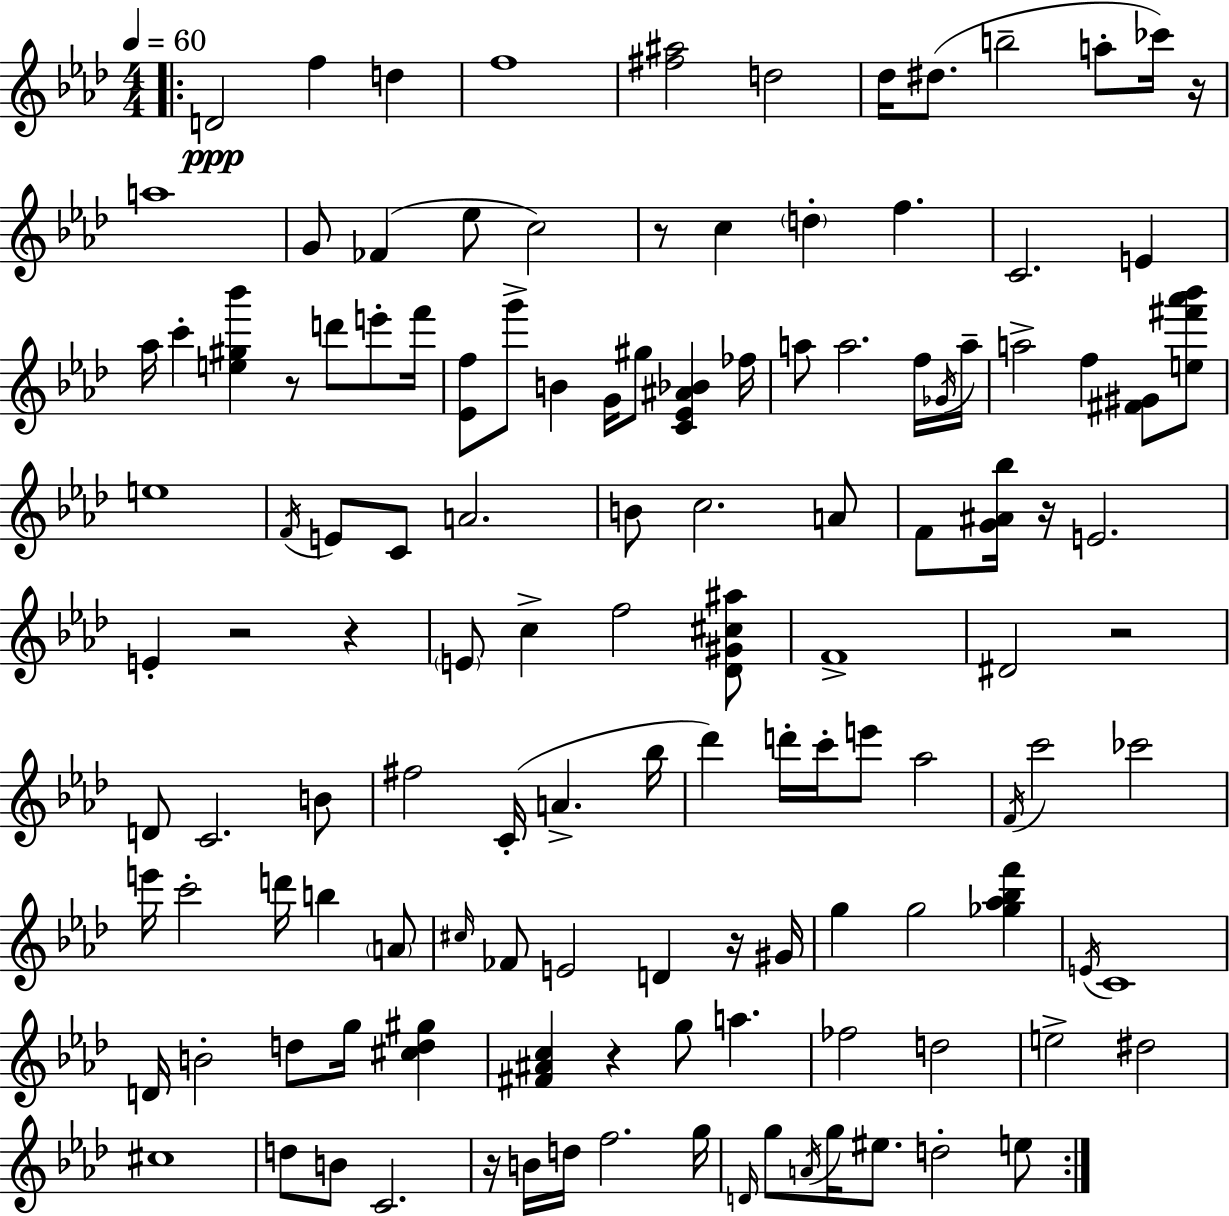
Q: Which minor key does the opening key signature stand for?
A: F minor